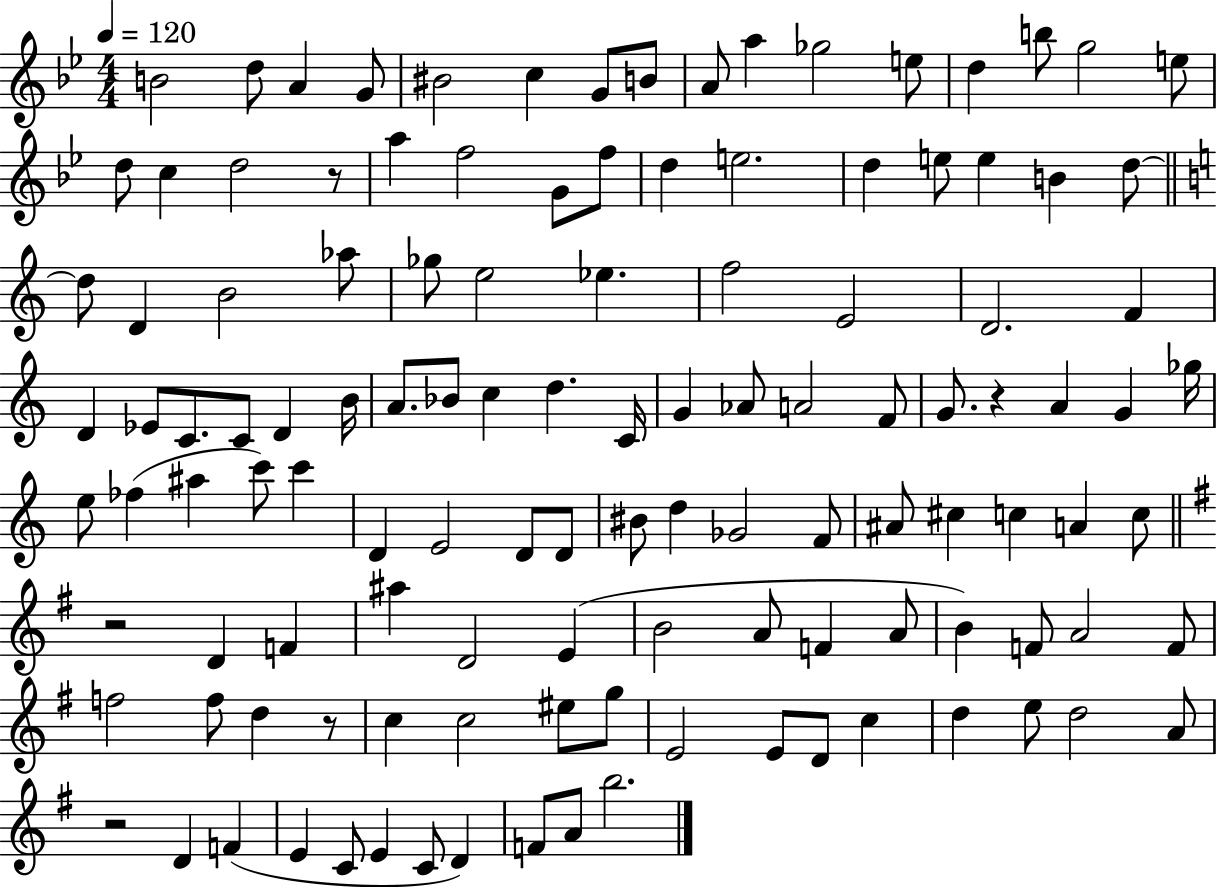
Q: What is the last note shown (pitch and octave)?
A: B5